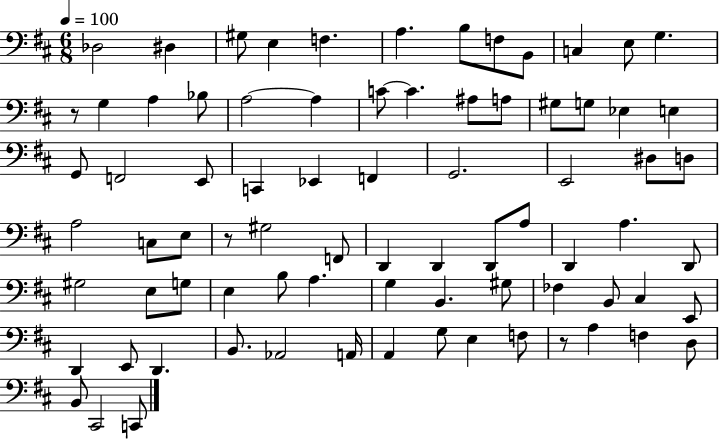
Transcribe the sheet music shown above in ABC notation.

X:1
T:
M:6/8
L:1/8
Q:1/4=100
K:D clef=bass
_D,4 ^D,2 | ^G, E,2 =F,3 | A,3 B, =F, B,, | =C,2 E, G,3 |
z G,2 A,2 _B, | A,4- A,2 | =C- =C3 ^A, =A, | ^G, =G, _E,2 =E,2 |
G,, =F,,4 E,, | =C,,2 _E,,2 =F,,2 | G,,6 | E,,4 ^D, =D, |
A,4 =C, E, | z ^G,4 =F,, | D,,2 D,,2 D,, A, | D,,2 A,3 D,, |
^G,4 E, =G, | E,2 B, A,3 | G,2 B,,3 ^G, | _F,2 B,, C,2 E,, |
D,,2 E,, D,,3 | B,,3/2 _A,,4 =A,,/2 | A,,2 G, E,2 =F, | z A,2 =F,2 D, |
B,, C,,4 =C,, |]